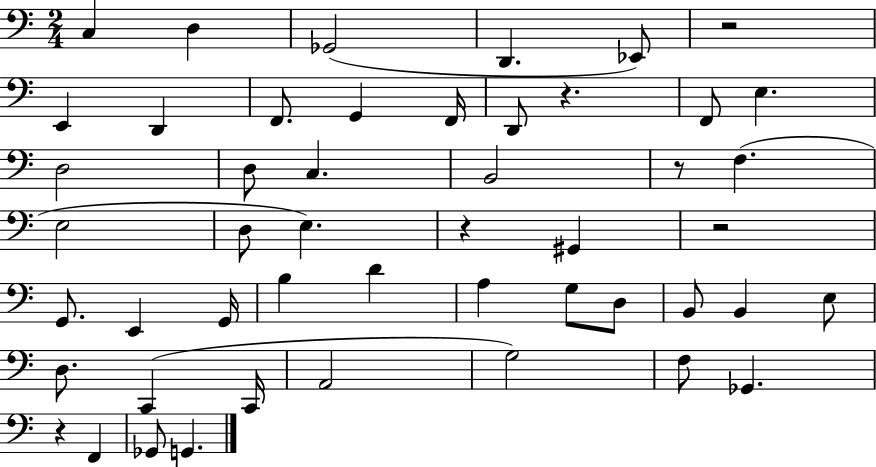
{
  \clef bass
  \numericTimeSignature
  \time 2/4
  \key c \major
  c4 d4 | ges,2( | d,4. ees,8) | r2 | \break e,4 d,4 | f,8. g,4 f,16 | d,8 r4. | f,8 e4. | \break d2 | d8 c4. | b,2 | r8 f4.( | \break e2 | d8 e4.) | r4 gis,4 | r2 | \break g,8. e,4 g,16 | b4 d'4 | a4 g8 d8 | b,8 b,4 e8 | \break d8. c,4( c,16 | a,2 | g2) | f8 ges,4. | \break r4 f,4 | ges,8 g,4. | \bar "|."
}